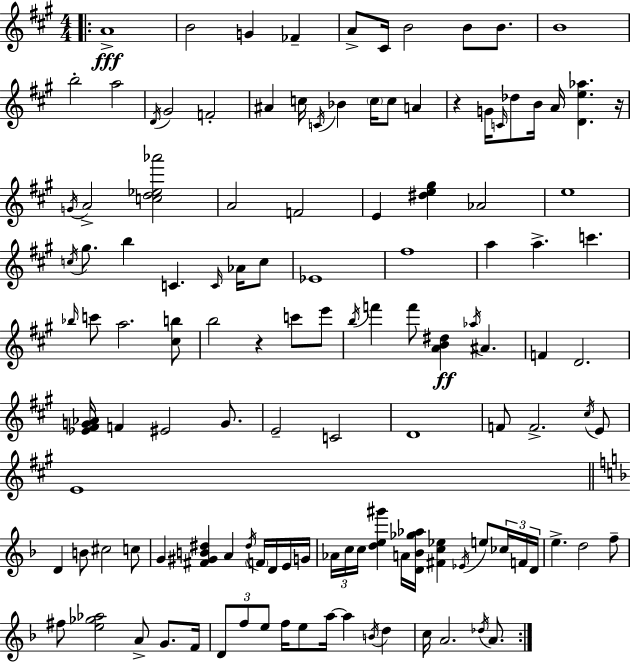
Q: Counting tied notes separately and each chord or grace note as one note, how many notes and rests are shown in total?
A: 124